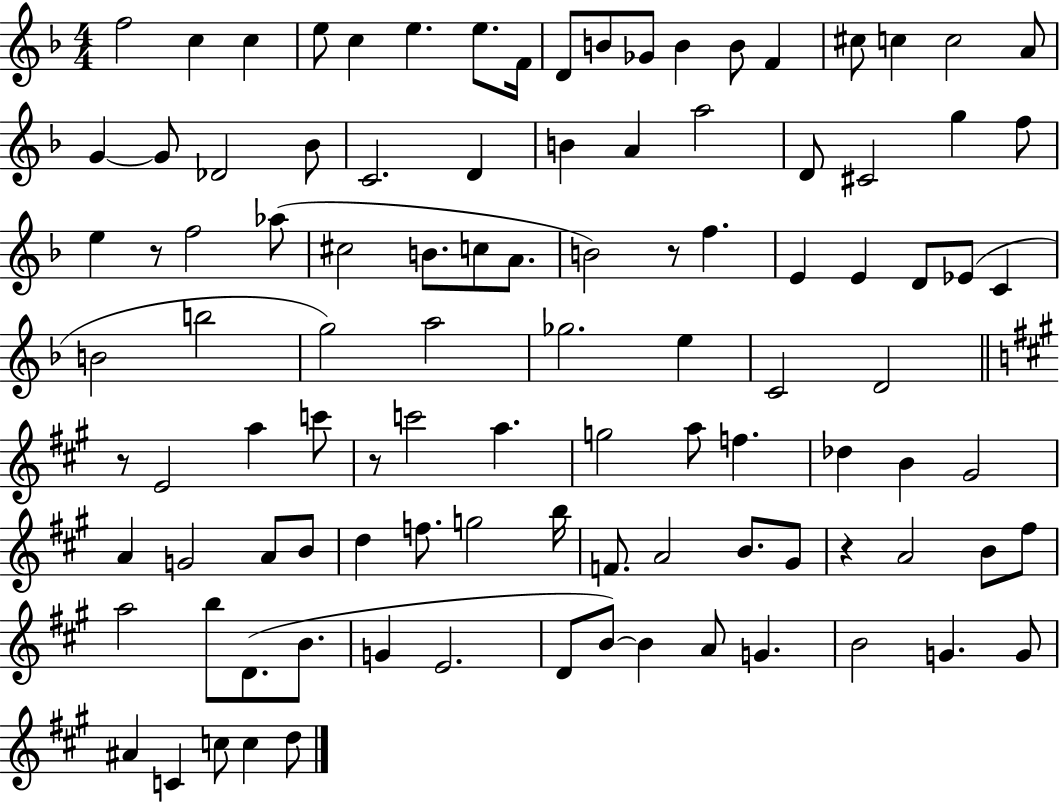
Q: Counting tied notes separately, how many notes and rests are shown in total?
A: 103